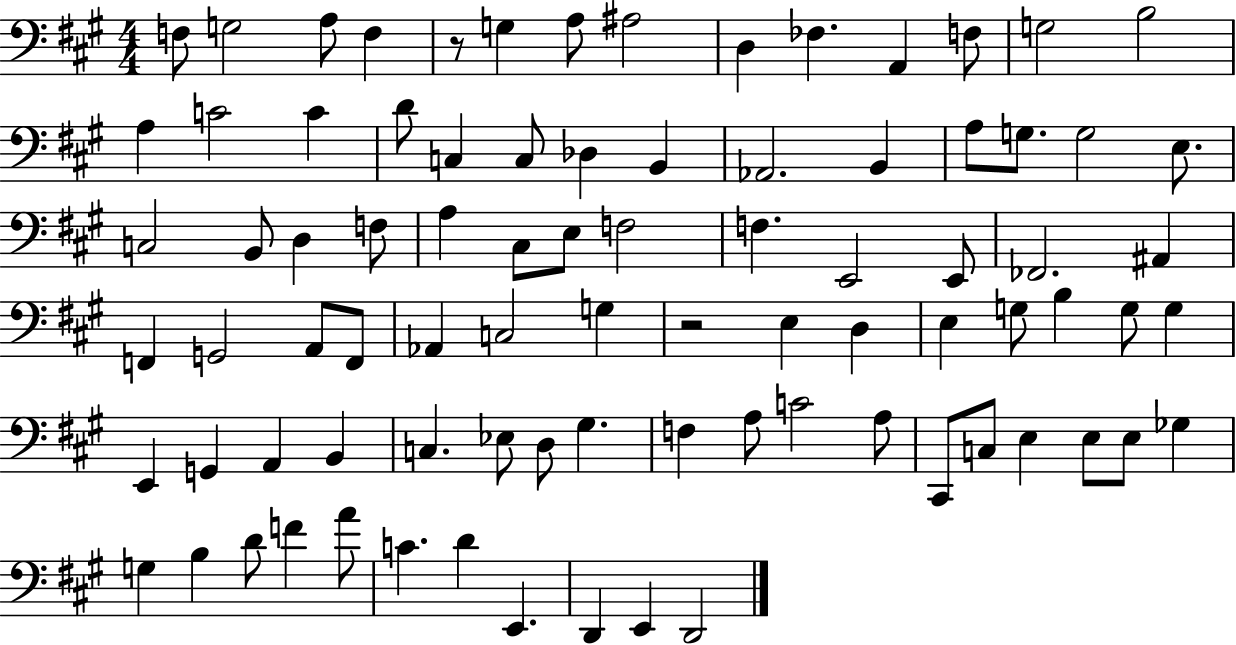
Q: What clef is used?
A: bass